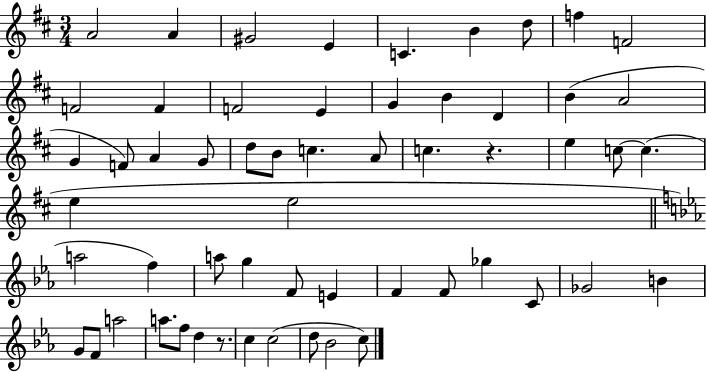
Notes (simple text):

A4/h A4/q G#4/h E4/q C4/q. B4/q D5/e F5/q F4/h F4/h F4/q F4/h E4/q G4/q B4/q D4/q B4/q A4/h G4/q F4/e A4/q G4/e D5/e B4/e C5/q. A4/e C5/q. R/q. E5/q C5/e C5/q. E5/q E5/h A5/h F5/q A5/e G5/q F4/e E4/q F4/q F4/e Gb5/q C4/e Gb4/h B4/q G4/e F4/e A5/h A5/e. F5/e D5/q R/e. C5/q C5/h D5/e Bb4/h C5/e